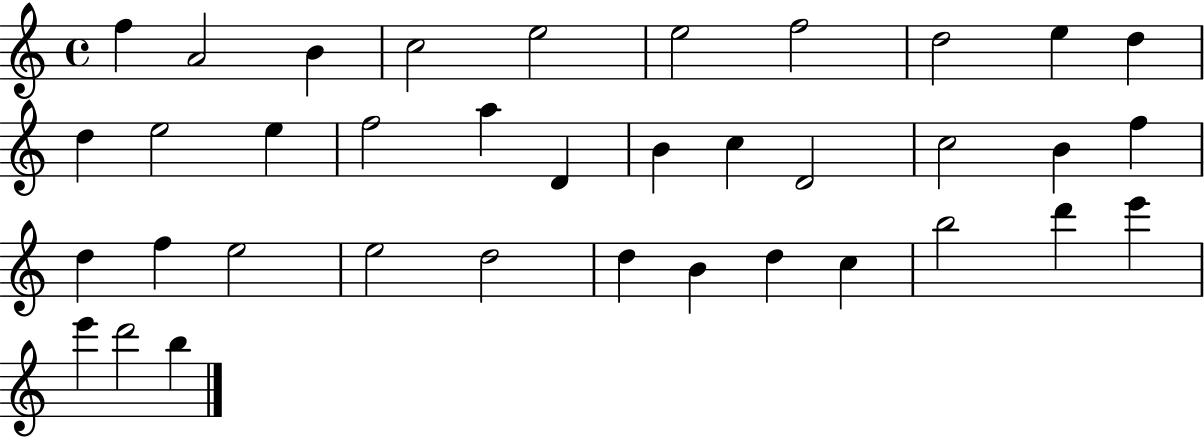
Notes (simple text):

F5/q A4/h B4/q C5/h E5/h E5/h F5/h D5/h E5/q D5/q D5/q E5/h E5/q F5/h A5/q D4/q B4/q C5/q D4/h C5/h B4/q F5/q D5/q F5/q E5/h E5/h D5/h D5/q B4/q D5/q C5/q B5/h D6/q E6/q E6/q D6/h B5/q